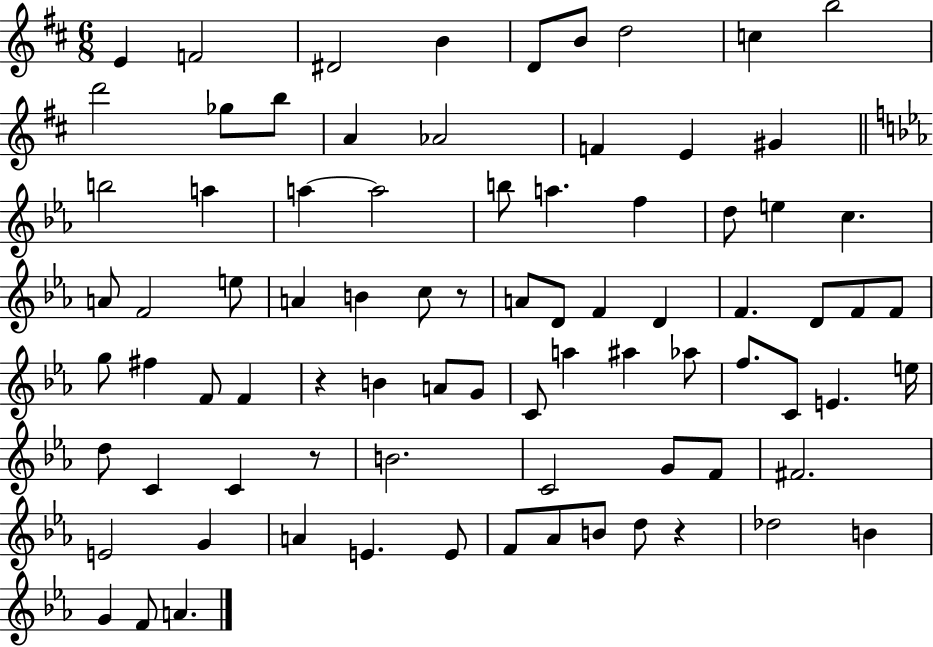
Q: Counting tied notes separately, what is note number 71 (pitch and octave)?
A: Ab4